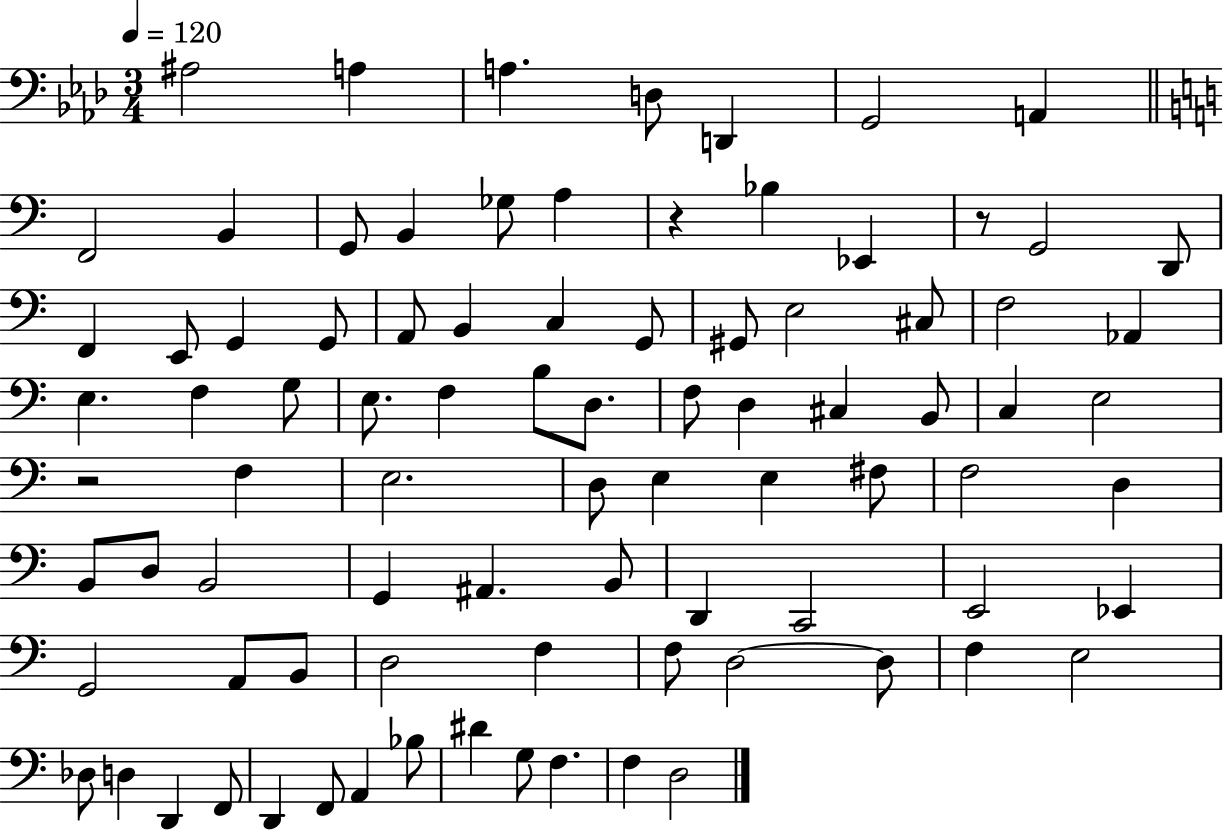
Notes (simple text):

A#3/h A3/q A3/q. D3/e D2/q G2/h A2/q F2/h B2/q G2/e B2/q Gb3/e A3/q R/q Bb3/q Eb2/q R/e G2/h D2/e F2/q E2/e G2/q G2/e A2/e B2/q C3/q G2/e G#2/e E3/h C#3/e F3/h Ab2/q E3/q. F3/q G3/e E3/e. F3/q B3/e D3/e. F3/e D3/q C#3/q B2/e C3/q E3/h R/h F3/q E3/h. D3/e E3/q E3/q F#3/e F3/h D3/q B2/e D3/e B2/h G2/q A#2/q. B2/e D2/q C2/h E2/h Eb2/q G2/h A2/e B2/e D3/h F3/q F3/e D3/h D3/e F3/q E3/h Db3/e D3/q D2/q F2/e D2/q F2/e A2/q Bb3/e D#4/q G3/e F3/q. F3/q D3/h